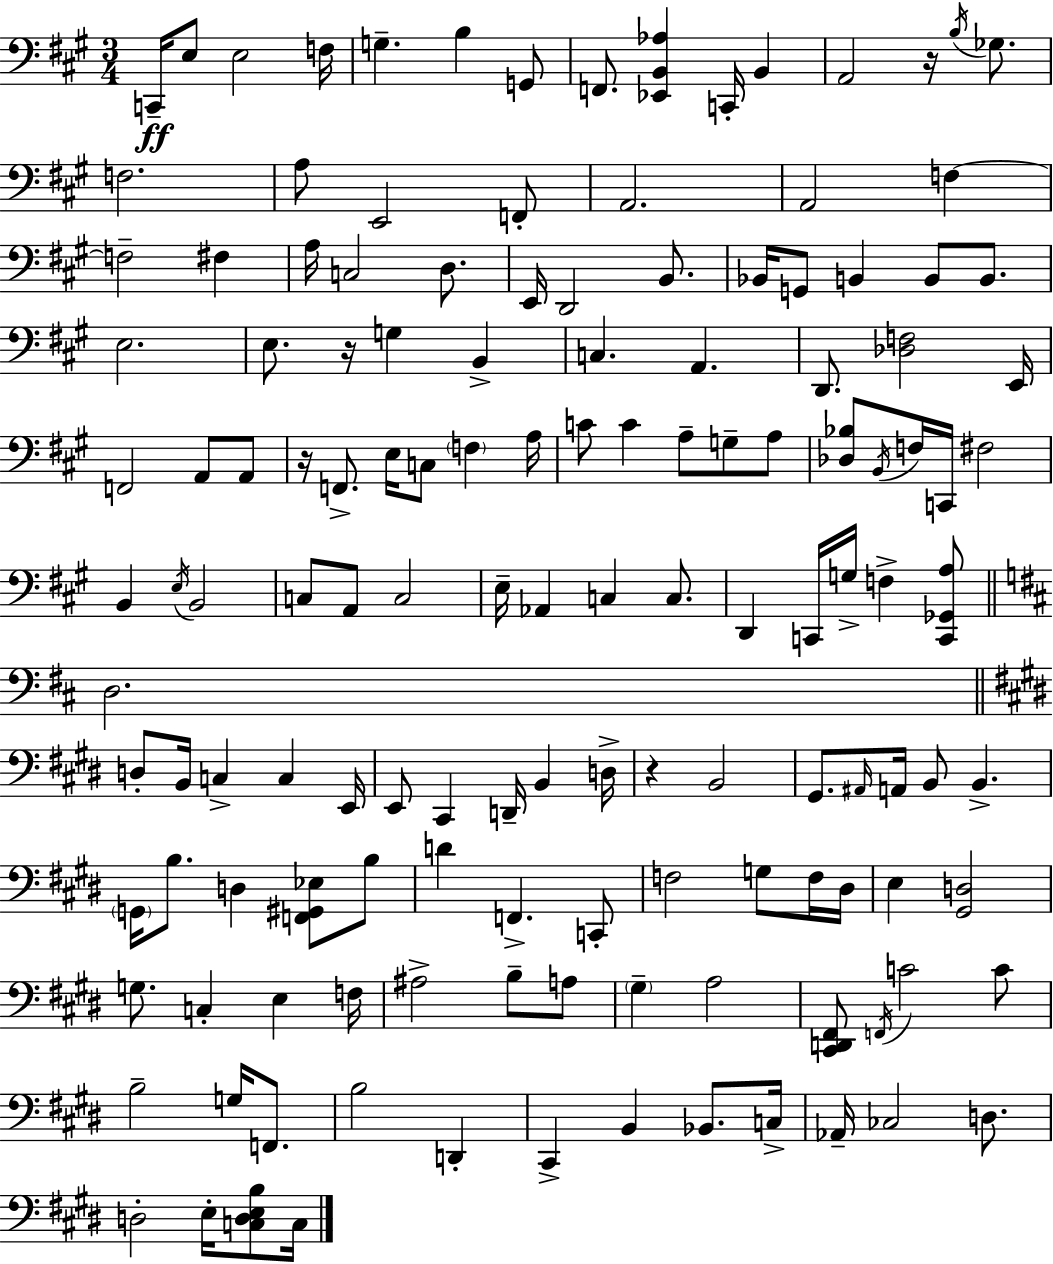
{
  \clef bass
  \numericTimeSignature
  \time 3/4
  \key a \major
  c,16--\ff e8 e2 f16 | g4.-- b4 g,8 | f,8. <ees, b, aes>4 c,16-. b,4 | a,2 r16 \acciaccatura { b16 } ges8. | \break f2. | a8 e,2 f,8-. | a,2. | a,2 f4~ | \break f2-- fis4 | a16 c2 d8. | e,16 d,2 b,8. | bes,16 g,8 b,4 b,8 b,8. | \break e2. | e8. r16 g4 b,4-> | c4. a,4. | d,8. <des f>2 e,16 | \break f,2 a,8 a,8 | r16 f,8.-> e16 c8 \parenthesize f4 a16 | c'8 c'4 a8-- g8-- a8 | <des bes>8 \acciaccatura { b,16 } f16 c,16 fis2 | \break b,4 \acciaccatura { e16 } b,2 | c8 a,8 c2 | e16-- aes,4 c4 c8. | d,4 c,16 g16-> f4-> <c, ges, a>8 | \break \bar "||" \break \key b \minor d2. | \bar "||" \break \key e \major d8-. b,16 c4-> c4 e,16 | e,8 cis,4 d,16-- b,4 d16-> | r4 b,2 | gis,8. \grace { ais,16 } a,16 b,8 b,4.-> | \break \parenthesize g,16 b8. d4 <f, gis, ees>8 b8 | d'4 f,4.-> c,8-. | f2 g8 f16 dis16 | e4 <gis, d>2 | \break g8. c4-. e4 f16 | ais2-> b8-- a8 | \parenthesize gis4-- a2 | <cis, d, fis,>8 \acciaccatura { f,16 } c'2 c'8 | \break b2-- g16 f,8. | b2 d,4-. | cis,4-> b,4 bes,8. c16-> | aes,16-- ces2 d8. | \break d2-. e16-. <c d e b>8 c16 | \bar "|."
}